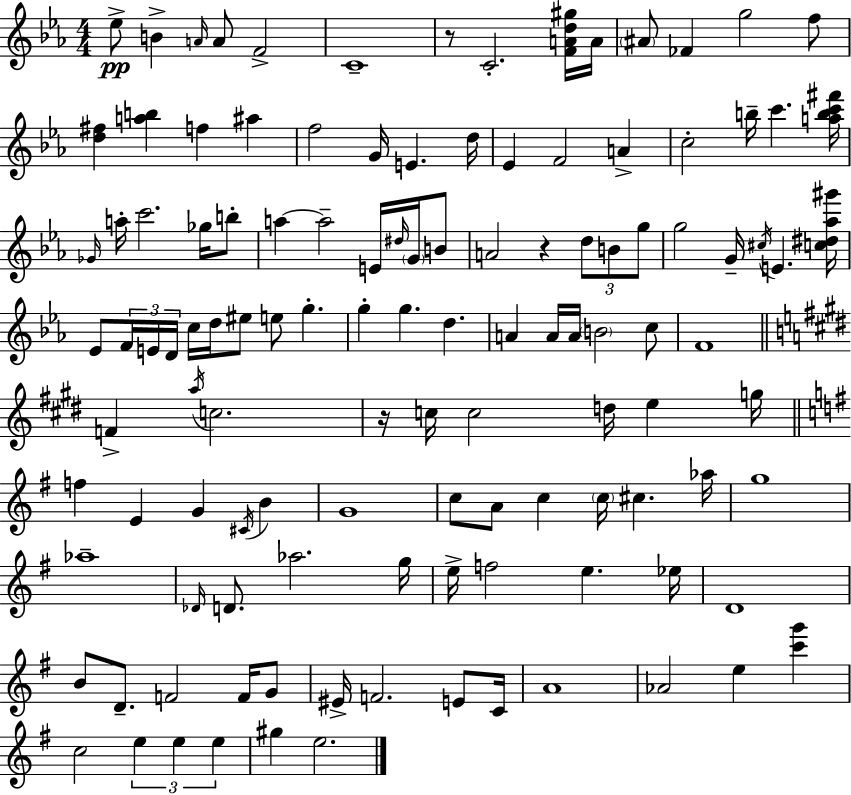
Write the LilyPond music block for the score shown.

{
  \clef treble
  \numericTimeSignature
  \time 4/4
  \key ees \major
  ees''8->\pp b'4-> \grace { a'16 } a'8 f'2-> | c'1-- | r8 c'2.-. <f' a' d'' gis''>16 a'16 | \parenthesize ais'8 fes'4 g''2 f''8 | \break <d'' fis''>4 <a'' b''>4 f''4 ais''4 | f''2 g'16 e'4. d''16 | ees'4 f'2 a'4-> | c''2-. b''16-- c'''4. <a'' b'' c''' fis'''>16 | \break \grace { ges'16 } a''16-. c'''2. ges''16 b''8-. | a''4~ a''2-- e'16 \grace { dis''16 } \parenthesize g'16 b'8 | a'2 r4 \tuplet 3/2 { d''8 b'8 g''8 } | g''2 g'16-- \acciaccatura { cis''16 } e'4. <c'' dis'' aes'' gis'''>16 | \break ees'8 \tuplet 3/2 { f'16 e'16 d'16 } c''16 d''16 eis''8 e''8 g''4.-. | g''4-. g''4. d''4. | a'4 a'16 a'16 \parenthesize b'2 c''8 | f'1 | \break \bar "||" \break \key e \major f'4-> \acciaccatura { a''16 } c''2. | r16 c''16 c''2 d''16 e''4 g''16 | \bar "||" \break \key g \major f''4 e'4 g'4 \acciaccatura { cis'16 } b'4 | g'1 | c''8 a'8 c''4 \parenthesize c''16 cis''4. aes''16 | g''1 | \break aes''1-- | \grace { des'16 } d'8. aes''2. g''16 | e''16-> f''2 e''4. ees''16 | d'1 | \break b'8 d'8.-- f'2 f'16 g'8 | eis'16-> f'2. e'8 c'16 | a'1 | aes'2 e''4 <c''' g'''>4 | \break c''2 \tuplet 3/2 { e''4 e''4 e''4 } | gis''4 e''2. | \bar "|."
}